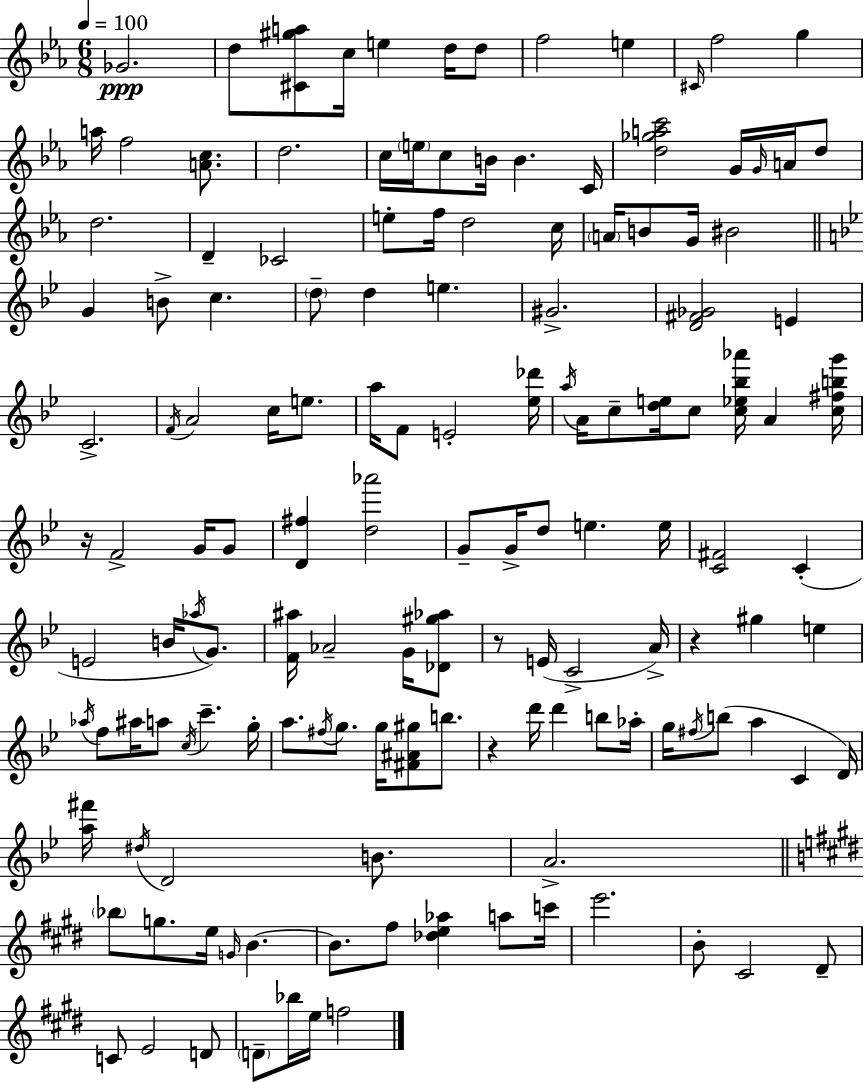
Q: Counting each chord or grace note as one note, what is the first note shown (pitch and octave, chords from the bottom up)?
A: Gb4